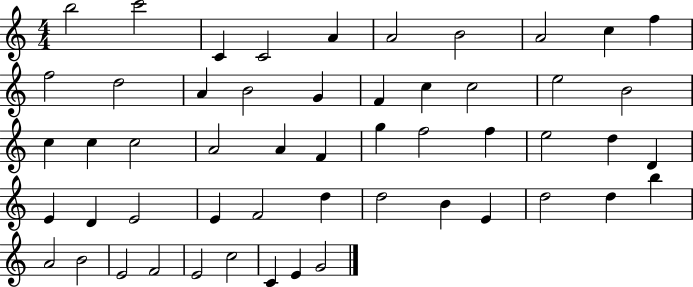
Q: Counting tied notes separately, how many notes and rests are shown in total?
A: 53